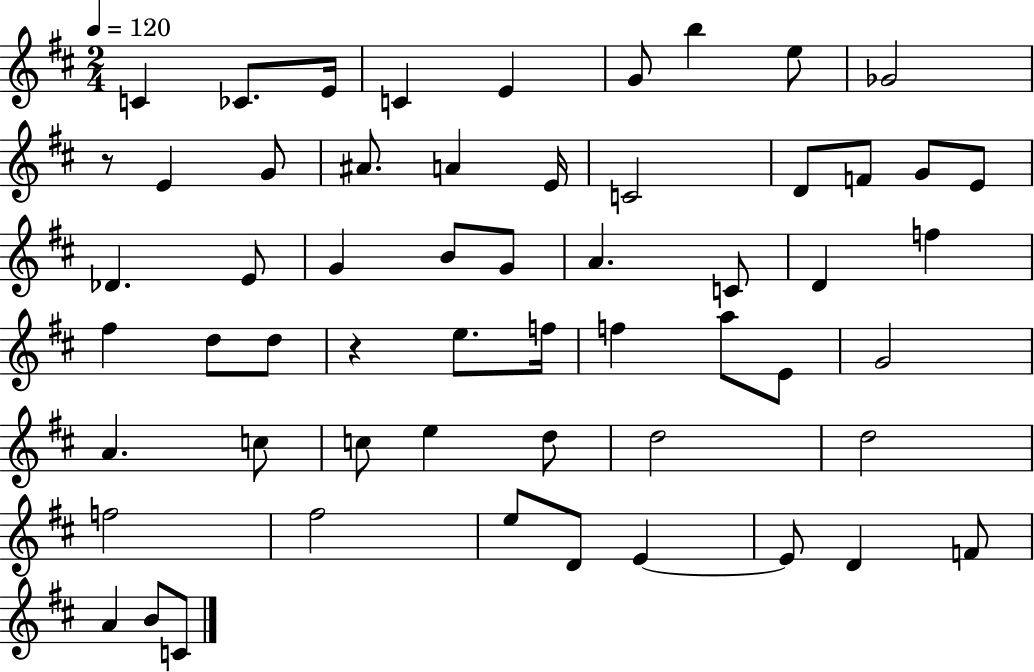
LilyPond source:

{
  \clef treble
  \numericTimeSignature
  \time 2/4
  \key d \major
  \tempo 4 = 120
  c'4 ces'8. e'16 | c'4 e'4 | g'8 b''4 e''8 | ges'2 | \break r8 e'4 g'8 | ais'8. a'4 e'16 | c'2 | d'8 f'8 g'8 e'8 | \break des'4. e'8 | g'4 b'8 g'8 | a'4. c'8 | d'4 f''4 | \break fis''4 d''8 d''8 | r4 e''8. f''16 | f''4 a''8 e'8 | g'2 | \break a'4. c''8 | c''8 e''4 d''8 | d''2 | d''2 | \break f''2 | fis''2 | e''8 d'8 e'4~ | e'8 d'4 f'8 | \break a'4 b'8 c'8 | \bar "|."
}